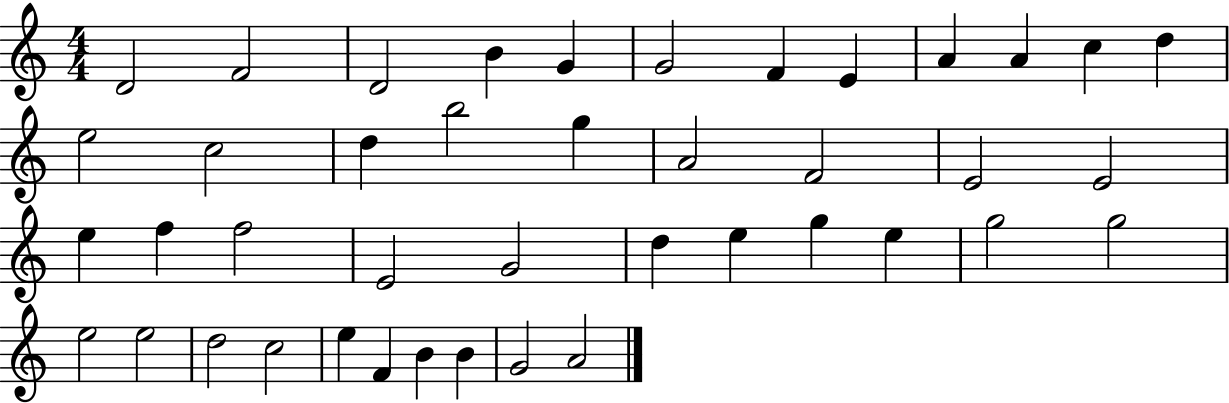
D4/h F4/h D4/h B4/q G4/q G4/h F4/q E4/q A4/q A4/q C5/q D5/q E5/h C5/h D5/q B5/h G5/q A4/h F4/h E4/h E4/h E5/q F5/q F5/h E4/h G4/h D5/q E5/q G5/q E5/q G5/h G5/h E5/h E5/h D5/h C5/h E5/q F4/q B4/q B4/q G4/h A4/h